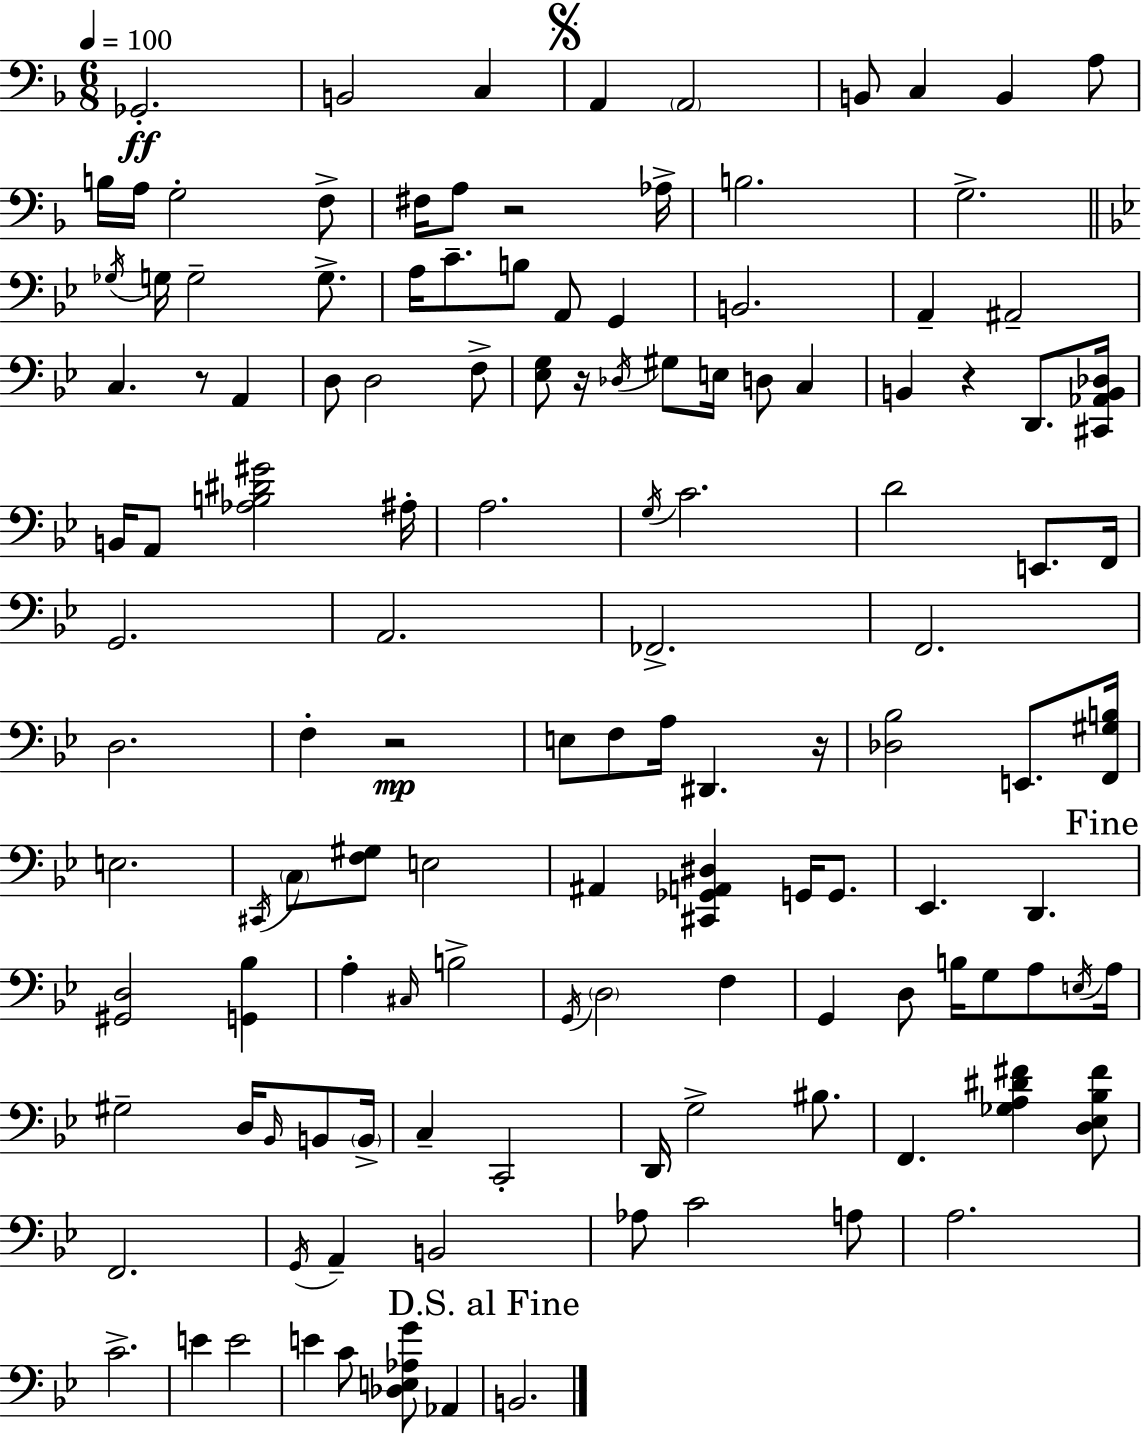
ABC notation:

X:1
T:
M:6/8
L:1/8
Q:1/4=100
K:Dm clef=bass
!ff!._G,,6 | =B,,4 C,2 !segno!| A,,2 A,,4 | =B,, C,2 =B,,2 A, |
=B,/2 A,/2 .G,4 !accent!F, | ^F,/2 A, z4 !accent!_A,/2 | =B,6 | !accent!G,6 ||
K:Bb clef=bass
{/_G,/2} =G,/2 !tenuto!=G,4 !accent!=G,3/2 | A,/2 !tenuto!C3/2 =B, A,, G,,2 | =B,,6 | !tenuto!A,,2 !tenuto!^A,,4 |
C,3 z A,,2 | D, D,4 !accent!F, | [E,G,] z/2 {/_D,/2} ^G, =E,/2 =D, C,2 | =B,,2 z2 D,,3/2 [^C,,_A,,=B,,_D,]/2 |
=B,,/2 A,, [_A,=B,^D^G]4 .^A,/2 | A,6 | {/G,/2} C6 | D4 =E,,3/2 F,,/2 |
G,,6 | A,,6 | !accent!_F,,6 | F,,6 |
D,6 | .F,2 !mp!z4 | =E, F, A,/2 ^D,,3 z/2 | [_D,B,]4 =E,,3/2 [F,,^G,=B,]/2 |
=E,6 | {/^C,,/2} =C, [F,^G,] =E,4 | ^A,,2 [^C,,_G,,=A,,^D,]2 =G,,/2 =G,,3/2 | E,,3 D,,3 "^Fine"|
[^G,,D,]4 [=G,,B,]2 | .A,2 {^C,/2} !accent!=B,4 | {/G,,/2} D,4 F,2 | G,,2 D, =B,/2 G, A, {/=E,/2} A,/2 |
!tenuto!^G,4 D,/2 {B,,/2} =B,, !accent!=B,,/2 | !tenuto!C,2 .C,,4 | D,,/2 !accent!G,4 ^B,3/2 | F,,3 [_G,A,^D^F]2 [=D,E,B,^F] |
F,,6 | {/G,,/2} !tenuto!A,,2 =B,,4 | _A, C4 =A, | A,6 |
!accent!C6 | =E2 =E4 | =E2 C [_D,=E,_A,G] _A,,2 | =B,,6 "^D.S. al Fine"|]